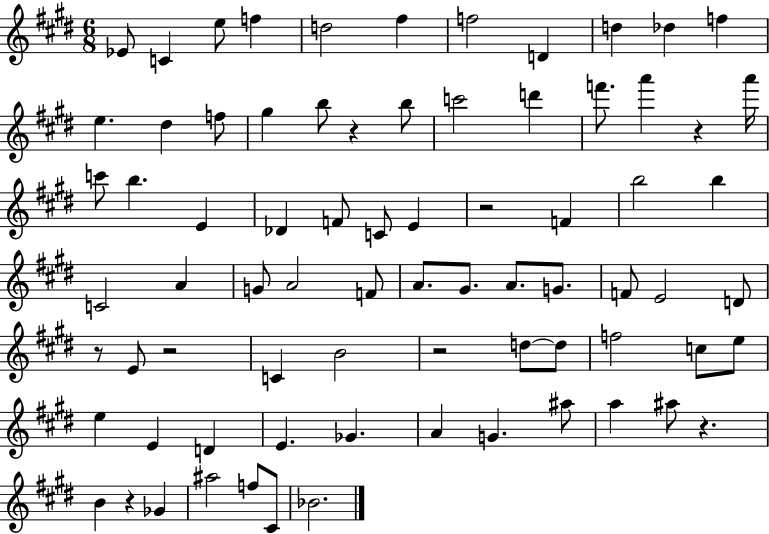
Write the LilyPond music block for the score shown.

{
  \clef treble
  \numericTimeSignature
  \time 6/8
  \key e \major
  ees'8 c'4 e''8 f''4 | d''2 fis''4 | f''2 d'4 | d''4 des''4 f''4 | \break e''4. dis''4 f''8 | gis''4 b''8 r4 b''8 | c'''2 d'''4 | f'''8. a'''4 r4 a'''16 | \break c'''8 b''4. e'4 | des'4 f'8 c'8 e'4 | r2 f'4 | b''2 b''4 | \break c'2 a'4 | g'8 a'2 f'8 | a'8. gis'8. a'8. g'8. | f'8 e'2 d'8 | \break r8 e'8 r2 | c'4 b'2 | r2 d''8~ d''8 | f''2 c''8 e''8 | \break e''4 e'4 d'4 | e'4. ges'4. | a'4 g'4. ais''8 | a''4 ais''8 r4. | \break b'4 r4 ges'4 | ais''2 f''8 cis'8 | bes'2. | \bar "|."
}